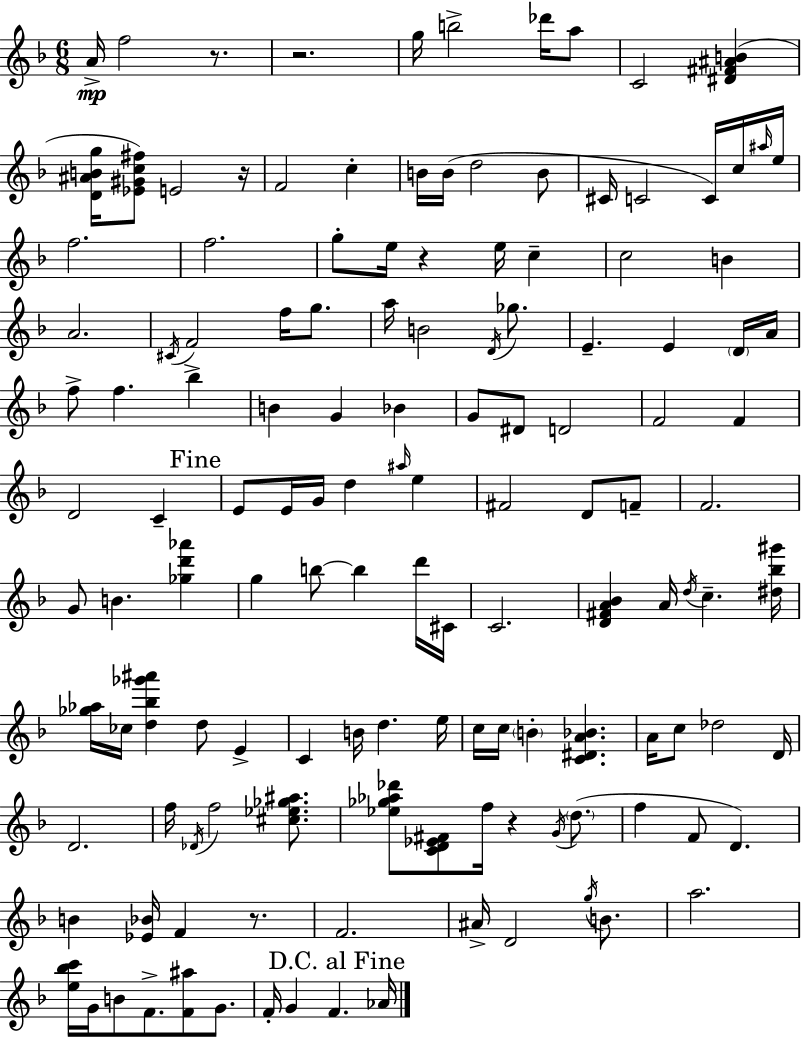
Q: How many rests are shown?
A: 6